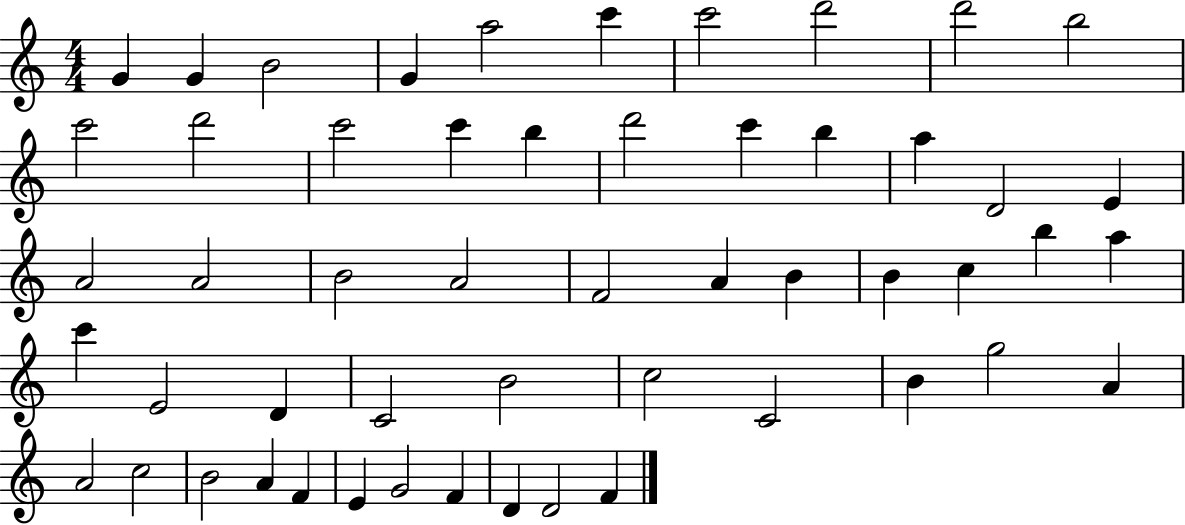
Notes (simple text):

G4/q G4/q B4/h G4/q A5/h C6/q C6/h D6/h D6/h B5/h C6/h D6/h C6/h C6/q B5/q D6/h C6/q B5/q A5/q D4/h E4/q A4/h A4/h B4/h A4/h F4/h A4/q B4/q B4/q C5/q B5/q A5/q C6/q E4/h D4/q C4/h B4/h C5/h C4/h B4/q G5/h A4/q A4/h C5/h B4/h A4/q F4/q E4/q G4/h F4/q D4/q D4/h F4/q